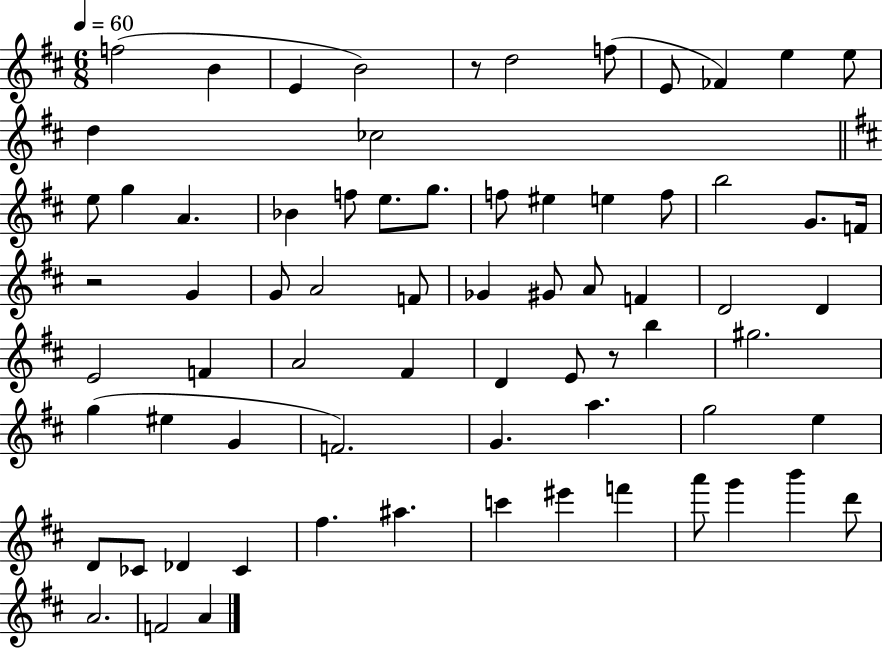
F5/h B4/q E4/q B4/h R/e D5/h F5/e E4/e Fb4/q E5/q E5/e D5/q Cb5/h E5/e G5/q A4/q. Bb4/q F5/e E5/e. G5/e. F5/e E#5/q E5/q F5/e B5/h G4/e. F4/s R/h G4/q G4/e A4/h F4/e Gb4/q G#4/e A4/e F4/q D4/h D4/q E4/h F4/q A4/h F#4/q D4/q E4/e R/e B5/q G#5/h. G5/q E#5/q G4/q F4/h. G4/q. A5/q. G5/h E5/q D4/e Cb4/e Db4/q Cb4/q F#5/q. A#5/q. C6/q E#6/q F6/q A6/e G6/q B6/q D6/e A4/h. F4/h A4/q